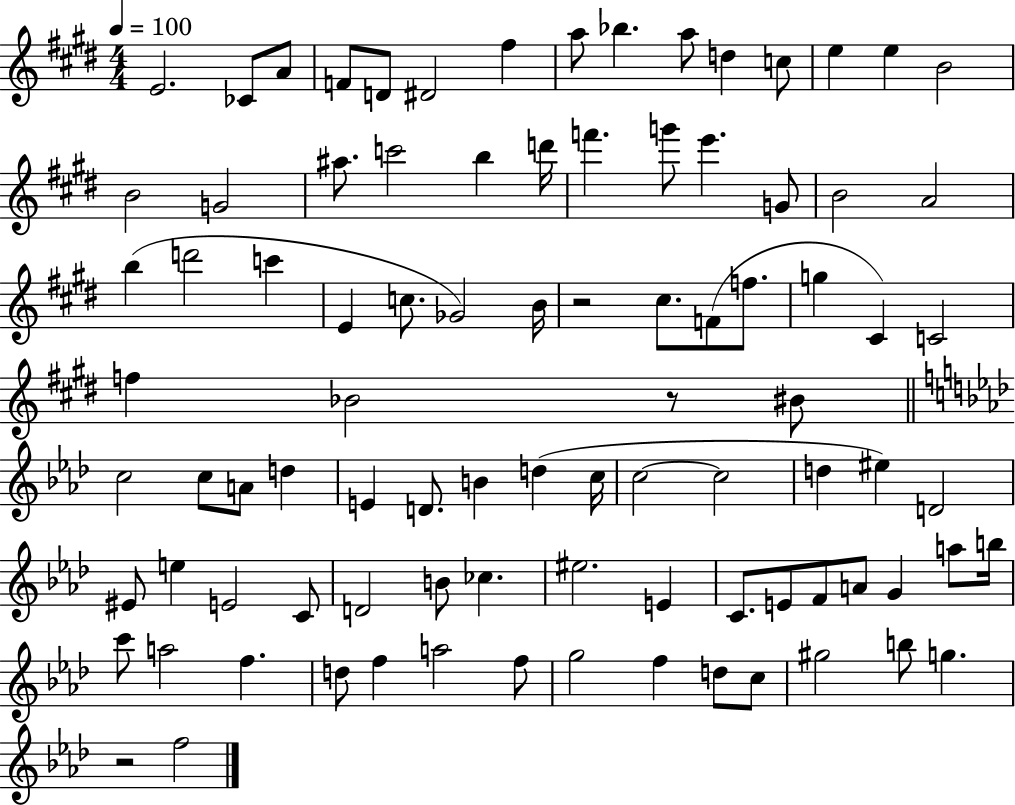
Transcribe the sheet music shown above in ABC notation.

X:1
T:
M:4/4
L:1/8
Q:1/4=100
K:E
E6 _C A | =F =D ^D4 ^f2 | a _b3 a =d2 =c | e2 e2 B4 |
B4 =G4 | ^a3/2 =c'4 b2 =d'/2 | =f'3 =g' e'3 =G | B4 A4 |
(b2 =d'4 =c'2 | E2 =c3/2 _G4) B/2 | z4 c3/2 (=F =f3/2 | =g2 C2) =C4 |
=f2 _B4 z ^B ||
K:Fm
c4 c =A =d2 | =E2 =D3/2 =B2 (=d2 c/2 | c4- c4 | =d2 ^e2) =D4 |
^E =e2 =E4 C | =D4 =B _c3 | ^e6 =E2 | C3/2 =E F =A G2 =a =b/2 |
c' =a4 f3 | =d f2 =a4 f | g4 f2 =d c | ^g4 =b =g3 |
z4 f4 |]